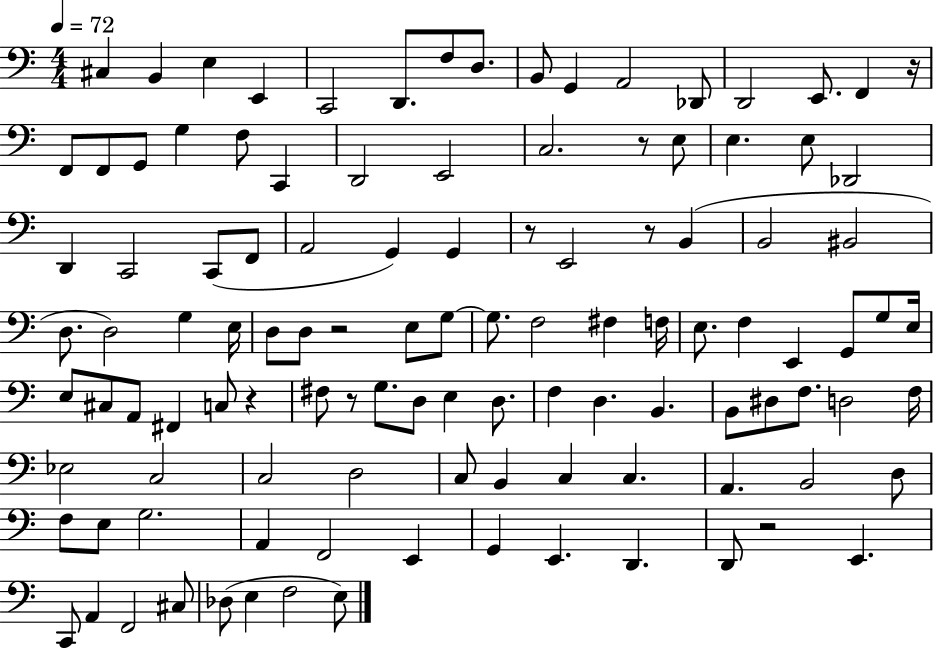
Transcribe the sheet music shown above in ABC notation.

X:1
T:
M:4/4
L:1/8
Q:1/4=72
K:C clef=bass
^C,2 B,,2 E,2 E,,2 | C,,4 D,,3/2 F, D,3/2 | B,, G,,2 A,,4 _D,, | D,,4 E,,3/2 F,,2 z/2 |
F,, F,, G,, G,2 F, C,,2 | D,,4 E,,4 | C,6 z E, | E,3 E, _D,,4 |
D,,2 C,,4 (C,, F,, | A,,4 G,,2) G,,2 | z E,,4 z (B,,2 | B,,4 ^B,,4 |
D,3/2 D,4) G,2 E,/2 | D, D, z4 E, G,- | G,3/2 F,4 ^F,2 =F,/2 | E,3/2 F,2 E,,2 G,, G, E,/2 |
E, ^C, A,, ^F,,2 =C, z2 | ^F, z G,3/2 D, E,2 D,3/2 | F,2 D,3 B,,3 | B,, ^D, F,3/2 =D,4 F,/2 |
_E,4 C,4 | C,4 D,4 | C, B,,2 C,2 C,3 | A,,3 B,,4 D, |
F, E, G,6 | A,,2 F,,4 E,,2 | G,,2 E,,3 D,,3 | D,, z4 E,,3 |
C,, A,,2 F,,4 ^C, | (_D, E,2 F,4 E,) |]